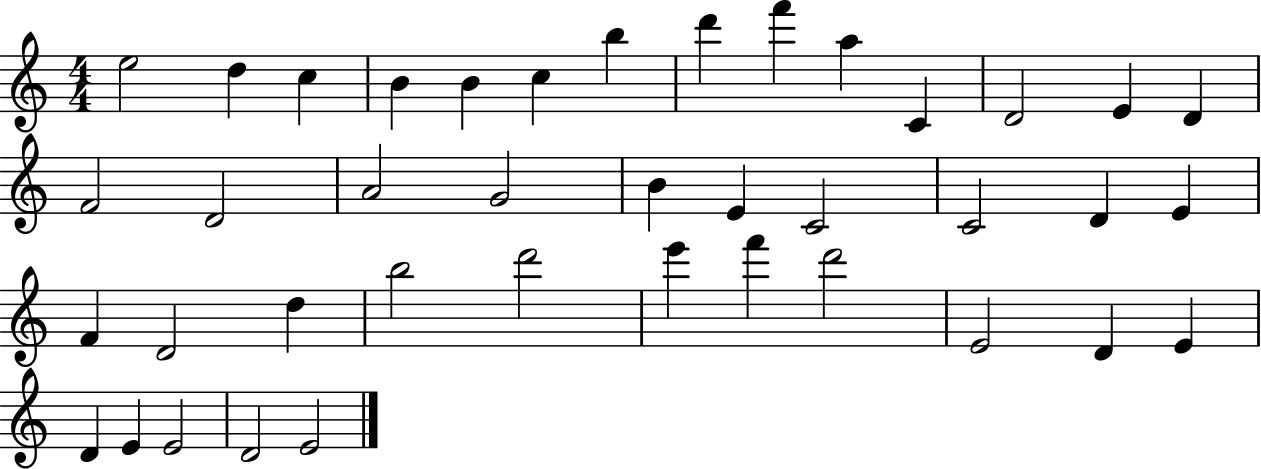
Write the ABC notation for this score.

X:1
T:
M:4/4
L:1/8
K:C
e4 d2 c2 | B2 B2 c2 b2 | d'2 f'2 a2 C2 | D4 E2 D2 |
F4 D4 | A4 G4 | B2 E2 C4 | C4 D2 E2 |
F2 D4 d2 | b4 d'4 | e'2 f'2 d'4 | E4 D2 E2 |
D2 E2 E4 | D4 E4 |]